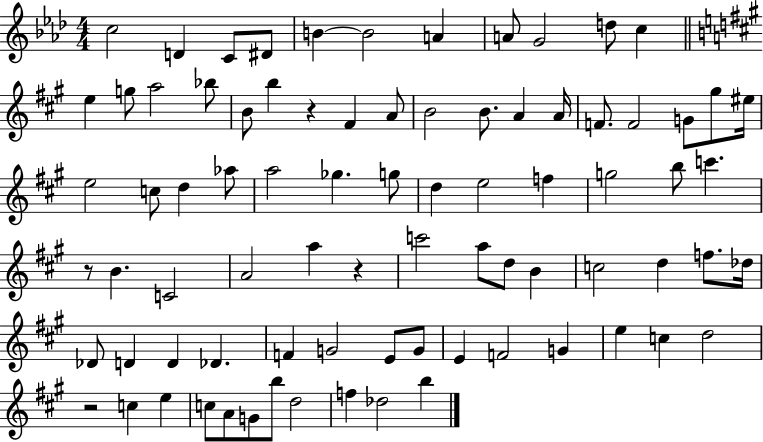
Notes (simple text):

C5/h D4/q C4/e D#4/e B4/q B4/h A4/q A4/e G4/h D5/e C5/q E5/q G5/e A5/h Bb5/e B4/e B5/q R/q F#4/q A4/e B4/h B4/e. A4/q A4/s F4/e. F4/h G4/e G#5/e E#5/s E5/h C5/e D5/q Ab5/e A5/h Gb5/q. G5/e D5/q E5/h F5/q G5/h B5/e C6/q. R/e B4/q. C4/h A4/h A5/q R/q C6/h A5/e D5/e B4/q C5/h D5/q F5/e. Db5/s Db4/e D4/q D4/q Db4/q. F4/q G4/h E4/e G4/e E4/q F4/h G4/q E5/q C5/q D5/h R/h C5/q E5/q C5/e A4/e G4/e B5/e D5/h F5/q Db5/h B5/q